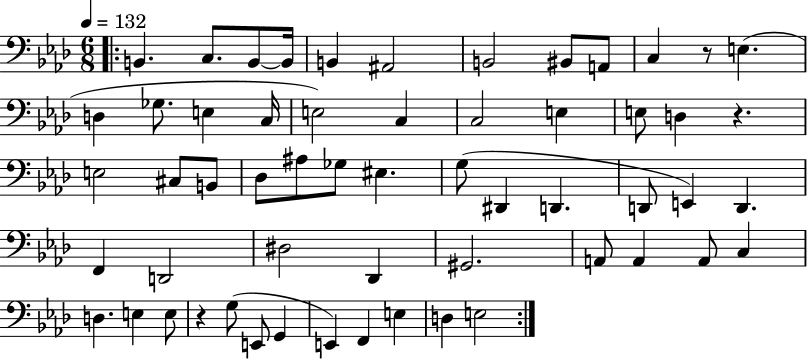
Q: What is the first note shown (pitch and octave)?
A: B2